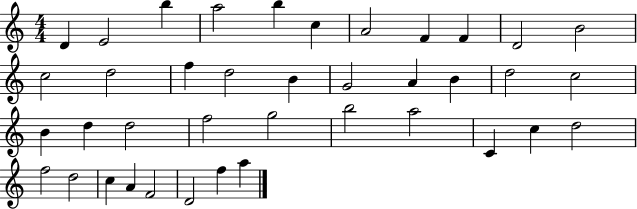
D4/q E4/h B5/q A5/h B5/q C5/q A4/h F4/q F4/q D4/h B4/h C5/h D5/h F5/q D5/h B4/q G4/h A4/q B4/q D5/h C5/h B4/q D5/q D5/h F5/h G5/h B5/h A5/h C4/q C5/q D5/h F5/h D5/h C5/q A4/q F4/h D4/h F5/q A5/q